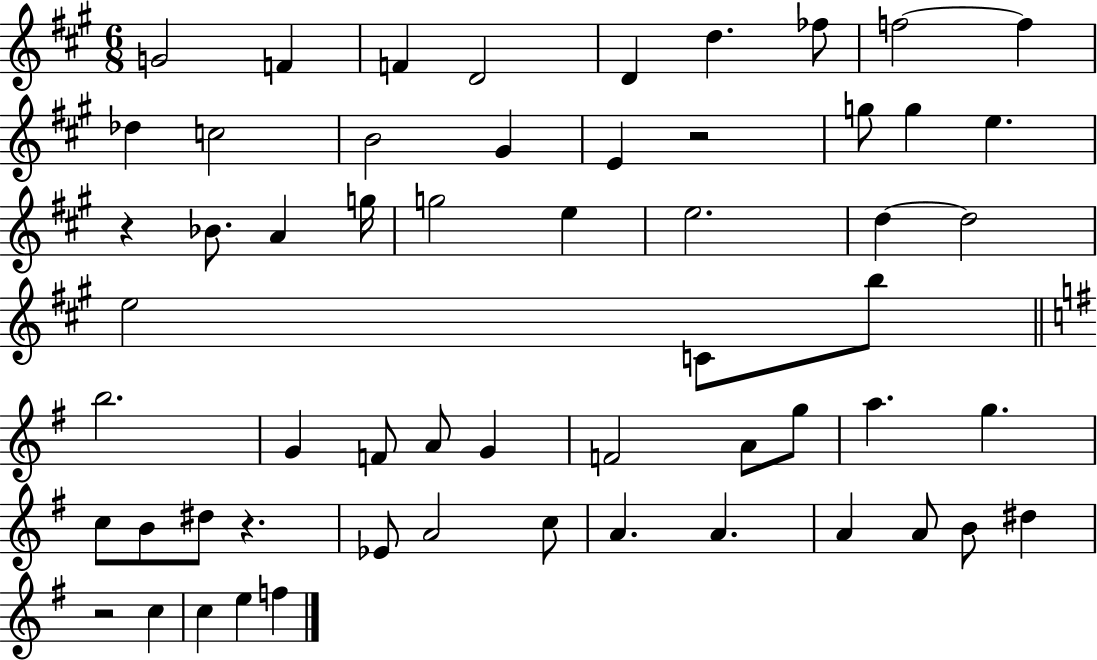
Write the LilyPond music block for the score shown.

{
  \clef treble
  \numericTimeSignature
  \time 6/8
  \key a \major
  g'2 f'4 | f'4 d'2 | d'4 d''4. fes''8 | f''2~ f''4 | \break des''4 c''2 | b'2 gis'4 | e'4 r2 | g''8 g''4 e''4. | \break r4 bes'8. a'4 g''16 | g''2 e''4 | e''2. | d''4~ d''2 | \break e''2 c'8 b''8 | \bar "||" \break \key g \major b''2. | g'4 f'8 a'8 g'4 | f'2 a'8 g''8 | a''4. g''4. | \break c''8 b'8 dis''8 r4. | ees'8 a'2 c''8 | a'4. a'4. | a'4 a'8 b'8 dis''4 | \break r2 c''4 | c''4 e''4 f''4 | \bar "|."
}